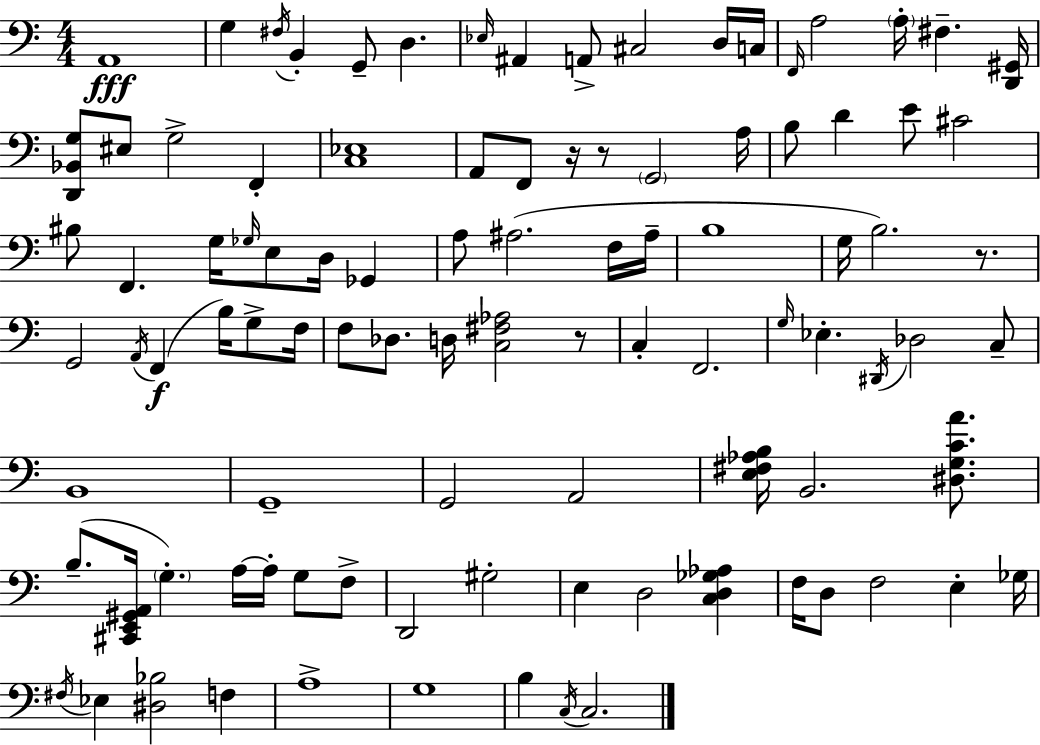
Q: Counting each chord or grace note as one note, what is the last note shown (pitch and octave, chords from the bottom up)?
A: C3